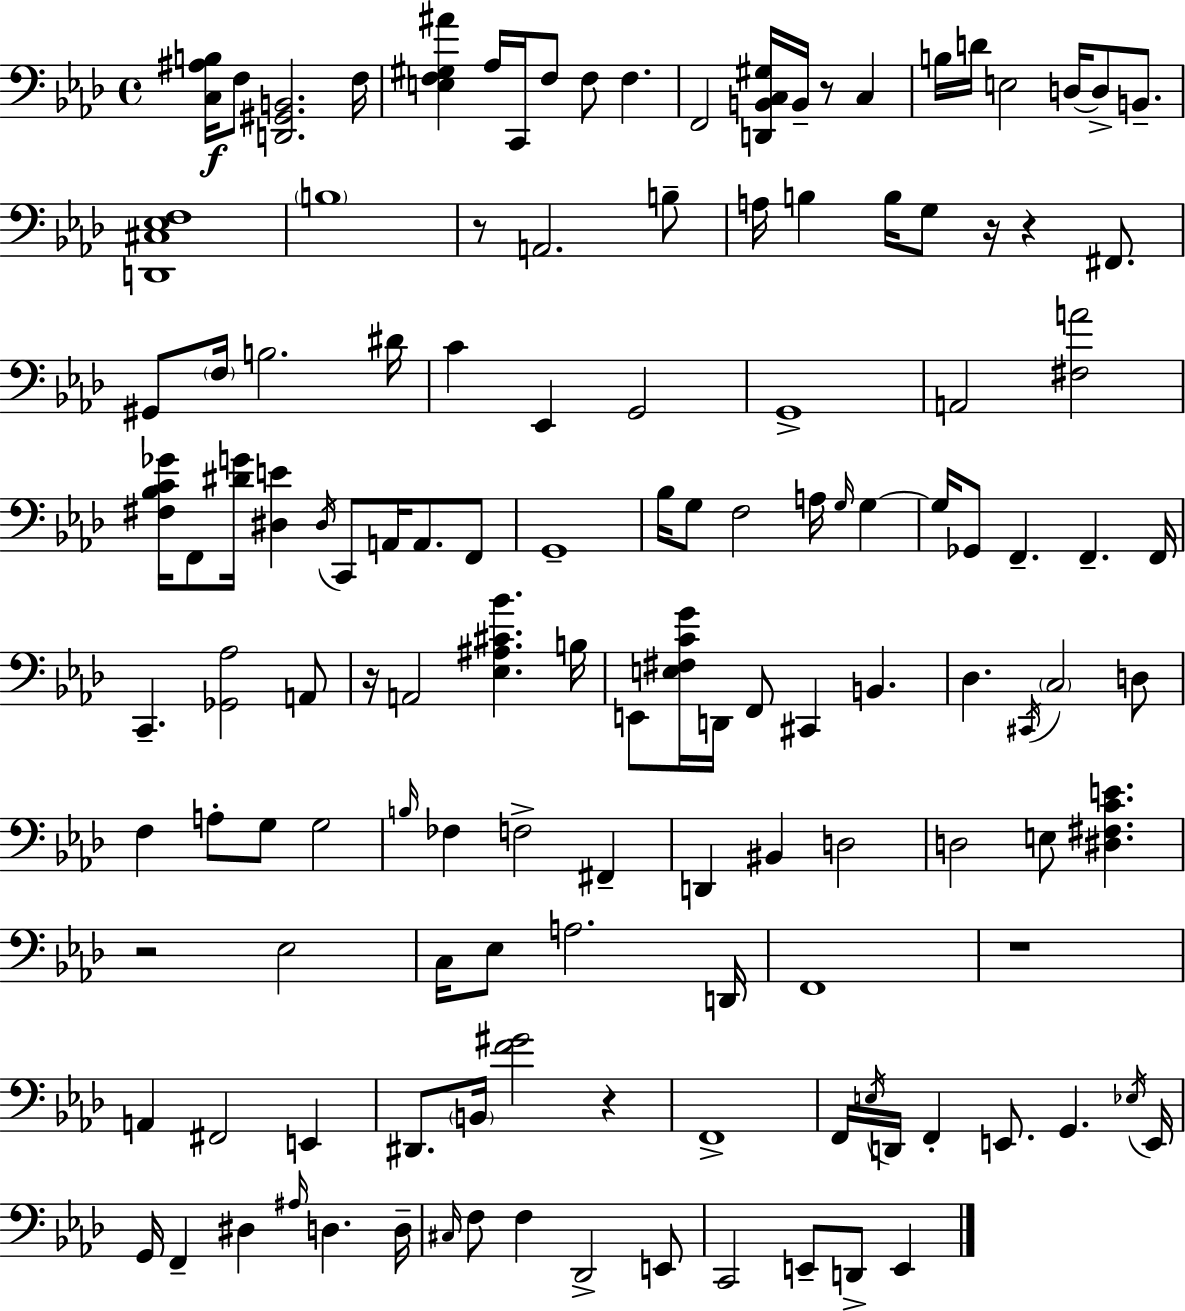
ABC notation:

X:1
T:
M:C
L:1/8
K:Ab clef=bass
!f![C,^A,=B,]/2 F, [=D,,^G,,=B,,]6 F,/2 | [=E,F,^G,^A]2 _A,/2 C,,/2 F, F, F,3 | F,,4 [=D,,=B,,C,^G,]/2 !tenuto!=B,,/2 z C,2 | =B,/2 =D/2 =E,4 =D,/2- !accent!=D, !tenuto!=B,,3/2 |
[=D,,^C,E,F,]8 | =B,8 | z =A,,6 !tenuto!=B, | =A,/2 =B,2 =B,/2 G, z/2 z2 ^F,,3/2 |
^G,, F,/2 =B,6 ^D/2 | C2 E,,2 G,,4 | !accent!G,,8 | =A,,4 [^F,=A]4 |
[^F,B,C_G]/2 =F,, [^D=G]/2 [^D,=E]2 {/^D,/2} C,, =A,,/2 =A,,3/2 =F,, | !tenuto!G,,8 | B,/2 G, F,4 =A,/2 {G,/2} G,2- | G,/2 _G,, !tenuto!F,,3 !tenuto!F,,3 F,,/2 |
!tenuto!C,,3 [_G,,A,]4 =A,, | z/2 =A,,4 [E,^A,^CB]3 =B,/2 | =E,, [=E,^F,CG]/2 =D,,/2 =F,, ^C,,2 =B,,3 | D,3 {/^C,,/2} =C,4 =D, |
F,2 .=A, G, G,4 | {=B,/2} _F,2 !accent!=F,4 !tenuto!^F,,2 | =D,,2 ^B,,2 =D,4 | =D,4 =E, [^D,^F,C=E]3 |
z4 E,4 | C,/2 E, =A,6 =D,,/2 | F,,8 | z8 |
=A,,2 ^F,,4 =E,,2 | ^D,,3/2 =B,,/2 [F^G]4 z2 | !accent!F,,8 | F,,/2 {/=E,/2} =D,,/2 .F,,2 =E,,3/2 G,,3 {/_E,/2} =E,,/2 |
G,,/2 !tenuto!F,,2 ^D,2 {^A,/2} =D,3 !tenuto!=D,/2 | {^C,/2} F, F,2 !accent!D,,4 =E,, | C,,4 !tenuto!=E,, !accent!=D,, =E,,2 |]